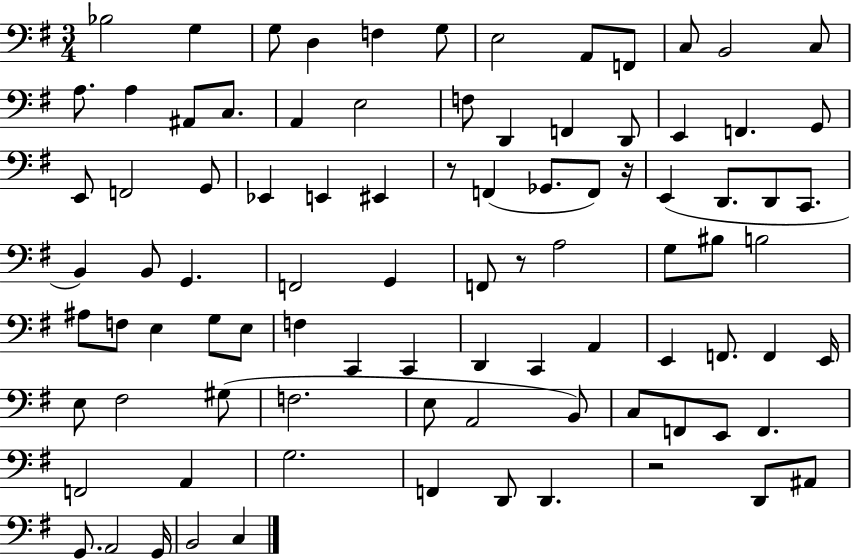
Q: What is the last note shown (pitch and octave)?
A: C3